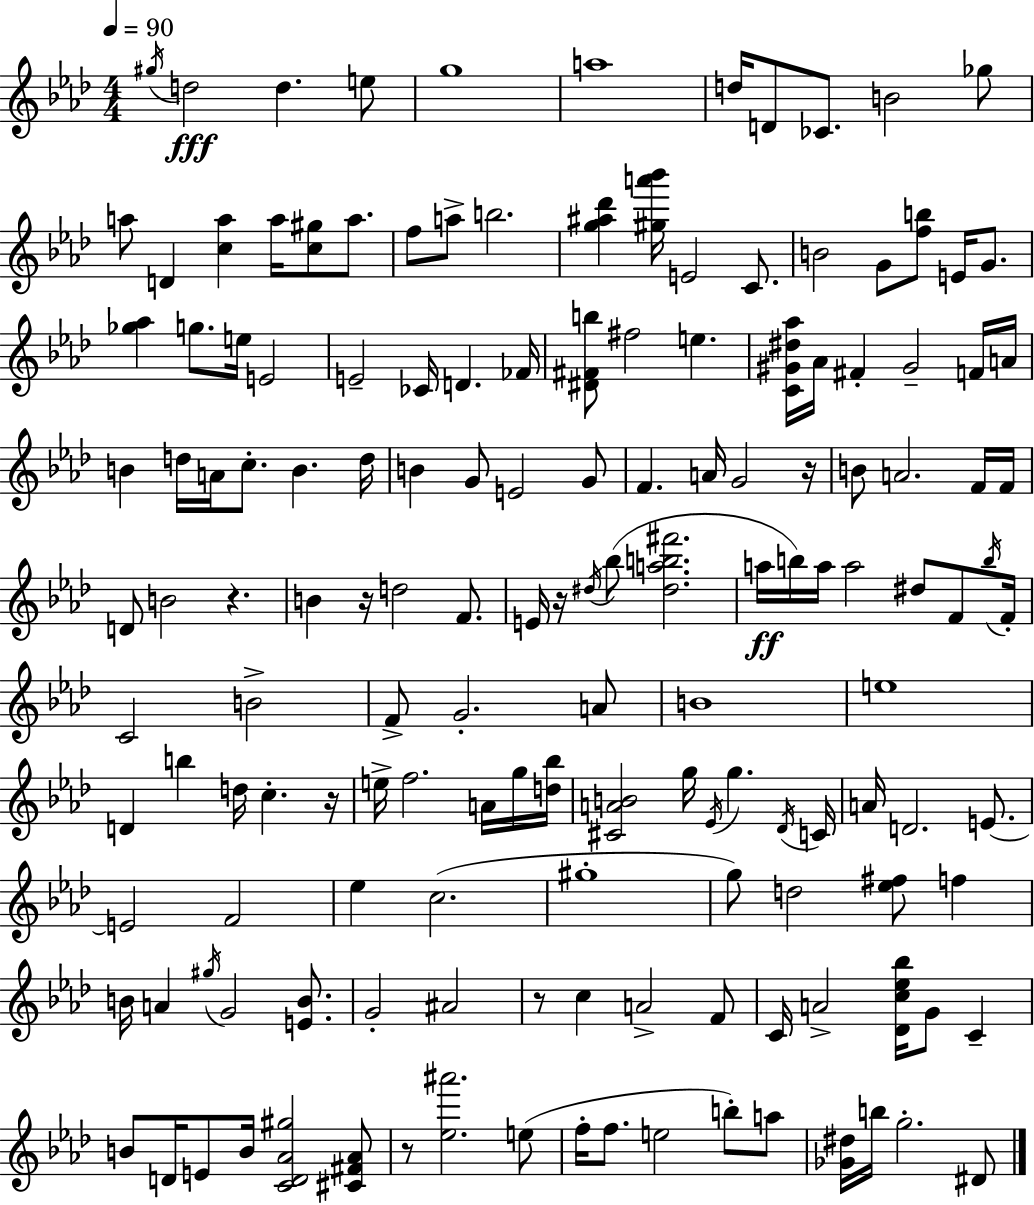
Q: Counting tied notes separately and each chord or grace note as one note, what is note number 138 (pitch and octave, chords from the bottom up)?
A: F5